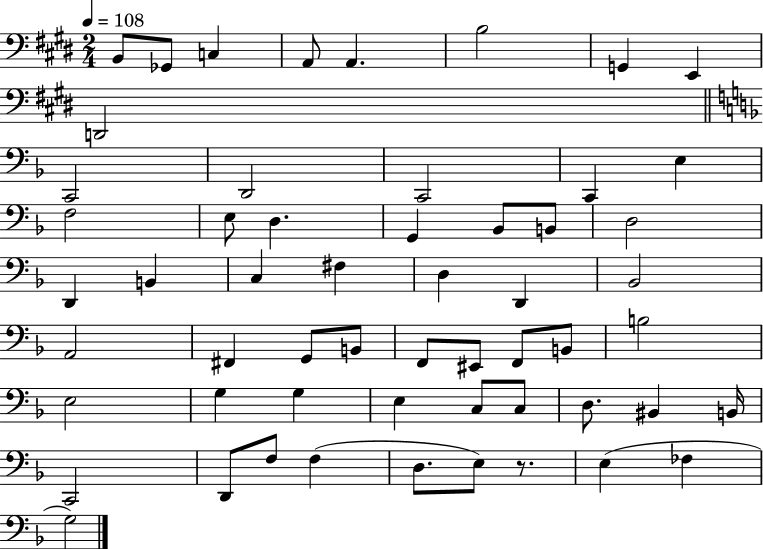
X:1
T:
M:2/4
L:1/8
Q:1/4=108
K:E clef=bass
B,, _G,, =C,2 | A,, A,,3 | B,4 | =G,,2 E,,2 |
=D,,4 ||
K:F clef=bass
C,,4 | D,,4 | C,,4 | C,,2 E,2 |
F,4 | E, D,3 | G,,2 B,, =B,, | D,4 |
D,,2 =B,,2 | C,2 ^F,2 | D,2 D,,2 | B,,4 |
A,,4 | ^F,,2 G,, =B,, | F,, ^E,, F,, =B,, | =B,4 |
E,4 | G,2 G,2 | E,2 C, C, | D,3/2 ^B,,2 =B,,/2 |
C,,4 | D,, F, (F,2 | D,3/2 E,) z3/2 | (E,2 _F,2 |
G,4) |]